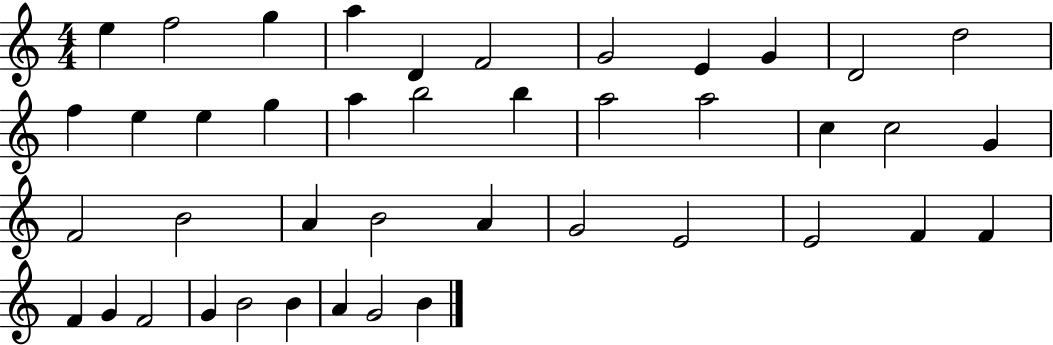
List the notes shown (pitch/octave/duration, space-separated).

E5/q F5/h G5/q A5/q D4/q F4/h G4/h E4/q G4/q D4/h D5/h F5/q E5/q E5/q G5/q A5/q B5/h B5/q A5/h A5/h C5/q C5/h G4/q F4/h B4/h A4/q B4/h A4/q G4/h E4/h E4/h F4/q F4/q F4/q G4/q F4/h G4/q B4/h B4/q A4/q G4/h B4/q